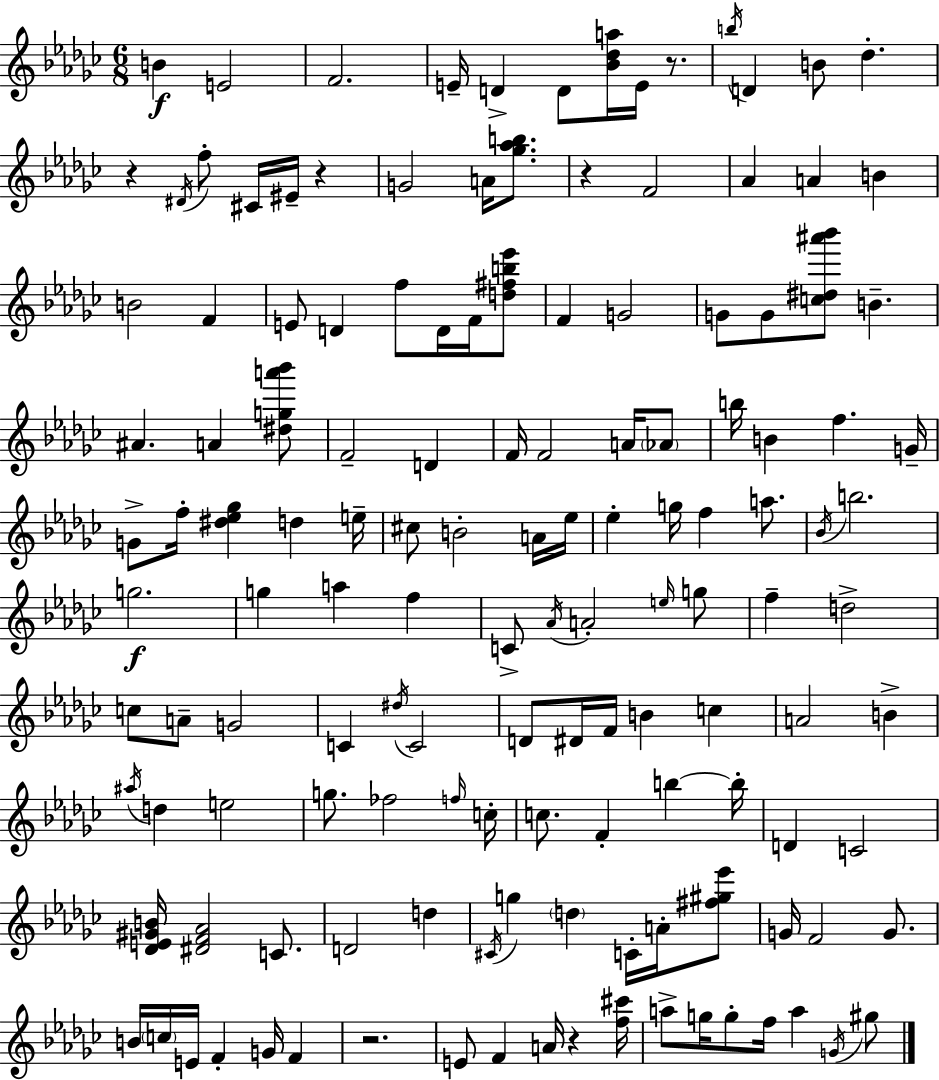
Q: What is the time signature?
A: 6/8